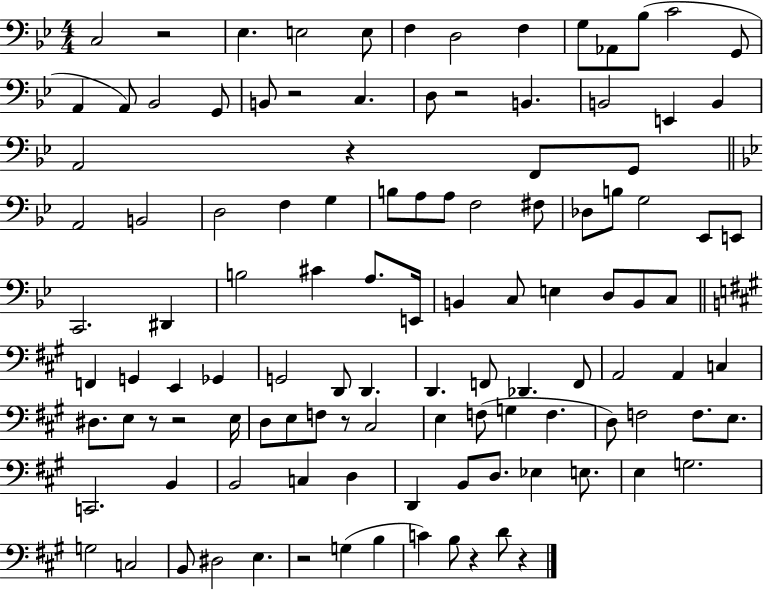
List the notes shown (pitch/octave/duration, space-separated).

C3/h R/h Eb3/q. E3/h E3/e F3/q D3/h F3/q G3/e Ab2/e Bb3/e C4/h G2/e A2/q A2/e Bb2/h G2/e B2/e R/h C3/q. D3/e R/h B2/q. B2/h E2/q B2/q A2/h R/q F2/e G2/e A2/h B2/h D3/h F3/q G3/q B3/e A3/e A3/e F3/h F#3/e Db3/e B3/e G3/h Eb2/e E2/e C2/h. D#2/q B3/h C#4/q A3/e. E2/s B2/q C3/e E3/q D3/e B2/e C3/e F2/q G2/q E2/q Gb2/q G2/h D2/e D2/q. D2/q. F2/e Db2/q. F2/e A2/h A2/q C3/q D#3/e. E3/e R/e R/h E3/s D3/e E3/e F3/e R/e C#3/h E3/q F3/e G3/q F3/q. D3/e F3/h F3/e. E3/e. C2/h. B2/q B2/h C3/q D3/q D2/q B2/e D3/e. Eb3/q E3/e. E3/q G3/h. G3/h C3/h B2/e D#3/h E3/q. R/h G3/q B3/q C4/q B3/e R/q D4/e R/q